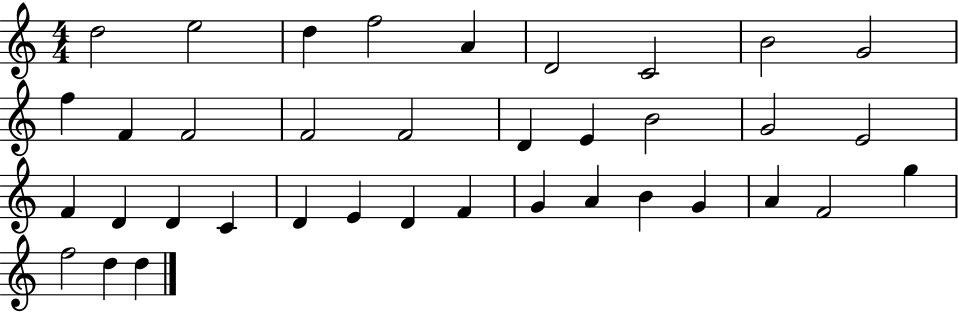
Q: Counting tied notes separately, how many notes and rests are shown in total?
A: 37